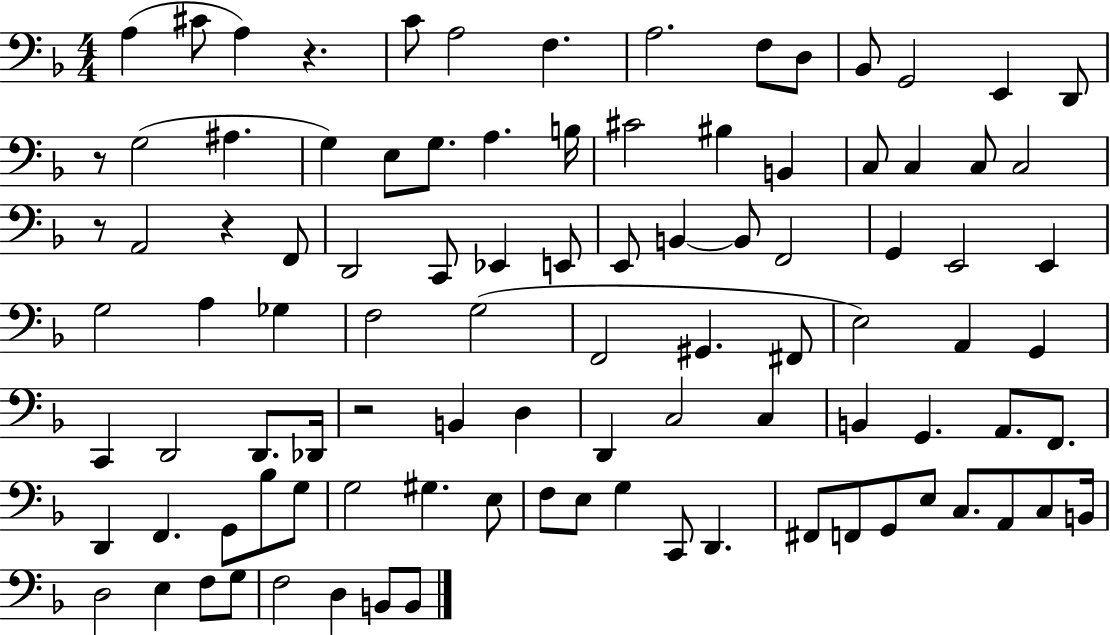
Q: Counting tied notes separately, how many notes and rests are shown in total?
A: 98